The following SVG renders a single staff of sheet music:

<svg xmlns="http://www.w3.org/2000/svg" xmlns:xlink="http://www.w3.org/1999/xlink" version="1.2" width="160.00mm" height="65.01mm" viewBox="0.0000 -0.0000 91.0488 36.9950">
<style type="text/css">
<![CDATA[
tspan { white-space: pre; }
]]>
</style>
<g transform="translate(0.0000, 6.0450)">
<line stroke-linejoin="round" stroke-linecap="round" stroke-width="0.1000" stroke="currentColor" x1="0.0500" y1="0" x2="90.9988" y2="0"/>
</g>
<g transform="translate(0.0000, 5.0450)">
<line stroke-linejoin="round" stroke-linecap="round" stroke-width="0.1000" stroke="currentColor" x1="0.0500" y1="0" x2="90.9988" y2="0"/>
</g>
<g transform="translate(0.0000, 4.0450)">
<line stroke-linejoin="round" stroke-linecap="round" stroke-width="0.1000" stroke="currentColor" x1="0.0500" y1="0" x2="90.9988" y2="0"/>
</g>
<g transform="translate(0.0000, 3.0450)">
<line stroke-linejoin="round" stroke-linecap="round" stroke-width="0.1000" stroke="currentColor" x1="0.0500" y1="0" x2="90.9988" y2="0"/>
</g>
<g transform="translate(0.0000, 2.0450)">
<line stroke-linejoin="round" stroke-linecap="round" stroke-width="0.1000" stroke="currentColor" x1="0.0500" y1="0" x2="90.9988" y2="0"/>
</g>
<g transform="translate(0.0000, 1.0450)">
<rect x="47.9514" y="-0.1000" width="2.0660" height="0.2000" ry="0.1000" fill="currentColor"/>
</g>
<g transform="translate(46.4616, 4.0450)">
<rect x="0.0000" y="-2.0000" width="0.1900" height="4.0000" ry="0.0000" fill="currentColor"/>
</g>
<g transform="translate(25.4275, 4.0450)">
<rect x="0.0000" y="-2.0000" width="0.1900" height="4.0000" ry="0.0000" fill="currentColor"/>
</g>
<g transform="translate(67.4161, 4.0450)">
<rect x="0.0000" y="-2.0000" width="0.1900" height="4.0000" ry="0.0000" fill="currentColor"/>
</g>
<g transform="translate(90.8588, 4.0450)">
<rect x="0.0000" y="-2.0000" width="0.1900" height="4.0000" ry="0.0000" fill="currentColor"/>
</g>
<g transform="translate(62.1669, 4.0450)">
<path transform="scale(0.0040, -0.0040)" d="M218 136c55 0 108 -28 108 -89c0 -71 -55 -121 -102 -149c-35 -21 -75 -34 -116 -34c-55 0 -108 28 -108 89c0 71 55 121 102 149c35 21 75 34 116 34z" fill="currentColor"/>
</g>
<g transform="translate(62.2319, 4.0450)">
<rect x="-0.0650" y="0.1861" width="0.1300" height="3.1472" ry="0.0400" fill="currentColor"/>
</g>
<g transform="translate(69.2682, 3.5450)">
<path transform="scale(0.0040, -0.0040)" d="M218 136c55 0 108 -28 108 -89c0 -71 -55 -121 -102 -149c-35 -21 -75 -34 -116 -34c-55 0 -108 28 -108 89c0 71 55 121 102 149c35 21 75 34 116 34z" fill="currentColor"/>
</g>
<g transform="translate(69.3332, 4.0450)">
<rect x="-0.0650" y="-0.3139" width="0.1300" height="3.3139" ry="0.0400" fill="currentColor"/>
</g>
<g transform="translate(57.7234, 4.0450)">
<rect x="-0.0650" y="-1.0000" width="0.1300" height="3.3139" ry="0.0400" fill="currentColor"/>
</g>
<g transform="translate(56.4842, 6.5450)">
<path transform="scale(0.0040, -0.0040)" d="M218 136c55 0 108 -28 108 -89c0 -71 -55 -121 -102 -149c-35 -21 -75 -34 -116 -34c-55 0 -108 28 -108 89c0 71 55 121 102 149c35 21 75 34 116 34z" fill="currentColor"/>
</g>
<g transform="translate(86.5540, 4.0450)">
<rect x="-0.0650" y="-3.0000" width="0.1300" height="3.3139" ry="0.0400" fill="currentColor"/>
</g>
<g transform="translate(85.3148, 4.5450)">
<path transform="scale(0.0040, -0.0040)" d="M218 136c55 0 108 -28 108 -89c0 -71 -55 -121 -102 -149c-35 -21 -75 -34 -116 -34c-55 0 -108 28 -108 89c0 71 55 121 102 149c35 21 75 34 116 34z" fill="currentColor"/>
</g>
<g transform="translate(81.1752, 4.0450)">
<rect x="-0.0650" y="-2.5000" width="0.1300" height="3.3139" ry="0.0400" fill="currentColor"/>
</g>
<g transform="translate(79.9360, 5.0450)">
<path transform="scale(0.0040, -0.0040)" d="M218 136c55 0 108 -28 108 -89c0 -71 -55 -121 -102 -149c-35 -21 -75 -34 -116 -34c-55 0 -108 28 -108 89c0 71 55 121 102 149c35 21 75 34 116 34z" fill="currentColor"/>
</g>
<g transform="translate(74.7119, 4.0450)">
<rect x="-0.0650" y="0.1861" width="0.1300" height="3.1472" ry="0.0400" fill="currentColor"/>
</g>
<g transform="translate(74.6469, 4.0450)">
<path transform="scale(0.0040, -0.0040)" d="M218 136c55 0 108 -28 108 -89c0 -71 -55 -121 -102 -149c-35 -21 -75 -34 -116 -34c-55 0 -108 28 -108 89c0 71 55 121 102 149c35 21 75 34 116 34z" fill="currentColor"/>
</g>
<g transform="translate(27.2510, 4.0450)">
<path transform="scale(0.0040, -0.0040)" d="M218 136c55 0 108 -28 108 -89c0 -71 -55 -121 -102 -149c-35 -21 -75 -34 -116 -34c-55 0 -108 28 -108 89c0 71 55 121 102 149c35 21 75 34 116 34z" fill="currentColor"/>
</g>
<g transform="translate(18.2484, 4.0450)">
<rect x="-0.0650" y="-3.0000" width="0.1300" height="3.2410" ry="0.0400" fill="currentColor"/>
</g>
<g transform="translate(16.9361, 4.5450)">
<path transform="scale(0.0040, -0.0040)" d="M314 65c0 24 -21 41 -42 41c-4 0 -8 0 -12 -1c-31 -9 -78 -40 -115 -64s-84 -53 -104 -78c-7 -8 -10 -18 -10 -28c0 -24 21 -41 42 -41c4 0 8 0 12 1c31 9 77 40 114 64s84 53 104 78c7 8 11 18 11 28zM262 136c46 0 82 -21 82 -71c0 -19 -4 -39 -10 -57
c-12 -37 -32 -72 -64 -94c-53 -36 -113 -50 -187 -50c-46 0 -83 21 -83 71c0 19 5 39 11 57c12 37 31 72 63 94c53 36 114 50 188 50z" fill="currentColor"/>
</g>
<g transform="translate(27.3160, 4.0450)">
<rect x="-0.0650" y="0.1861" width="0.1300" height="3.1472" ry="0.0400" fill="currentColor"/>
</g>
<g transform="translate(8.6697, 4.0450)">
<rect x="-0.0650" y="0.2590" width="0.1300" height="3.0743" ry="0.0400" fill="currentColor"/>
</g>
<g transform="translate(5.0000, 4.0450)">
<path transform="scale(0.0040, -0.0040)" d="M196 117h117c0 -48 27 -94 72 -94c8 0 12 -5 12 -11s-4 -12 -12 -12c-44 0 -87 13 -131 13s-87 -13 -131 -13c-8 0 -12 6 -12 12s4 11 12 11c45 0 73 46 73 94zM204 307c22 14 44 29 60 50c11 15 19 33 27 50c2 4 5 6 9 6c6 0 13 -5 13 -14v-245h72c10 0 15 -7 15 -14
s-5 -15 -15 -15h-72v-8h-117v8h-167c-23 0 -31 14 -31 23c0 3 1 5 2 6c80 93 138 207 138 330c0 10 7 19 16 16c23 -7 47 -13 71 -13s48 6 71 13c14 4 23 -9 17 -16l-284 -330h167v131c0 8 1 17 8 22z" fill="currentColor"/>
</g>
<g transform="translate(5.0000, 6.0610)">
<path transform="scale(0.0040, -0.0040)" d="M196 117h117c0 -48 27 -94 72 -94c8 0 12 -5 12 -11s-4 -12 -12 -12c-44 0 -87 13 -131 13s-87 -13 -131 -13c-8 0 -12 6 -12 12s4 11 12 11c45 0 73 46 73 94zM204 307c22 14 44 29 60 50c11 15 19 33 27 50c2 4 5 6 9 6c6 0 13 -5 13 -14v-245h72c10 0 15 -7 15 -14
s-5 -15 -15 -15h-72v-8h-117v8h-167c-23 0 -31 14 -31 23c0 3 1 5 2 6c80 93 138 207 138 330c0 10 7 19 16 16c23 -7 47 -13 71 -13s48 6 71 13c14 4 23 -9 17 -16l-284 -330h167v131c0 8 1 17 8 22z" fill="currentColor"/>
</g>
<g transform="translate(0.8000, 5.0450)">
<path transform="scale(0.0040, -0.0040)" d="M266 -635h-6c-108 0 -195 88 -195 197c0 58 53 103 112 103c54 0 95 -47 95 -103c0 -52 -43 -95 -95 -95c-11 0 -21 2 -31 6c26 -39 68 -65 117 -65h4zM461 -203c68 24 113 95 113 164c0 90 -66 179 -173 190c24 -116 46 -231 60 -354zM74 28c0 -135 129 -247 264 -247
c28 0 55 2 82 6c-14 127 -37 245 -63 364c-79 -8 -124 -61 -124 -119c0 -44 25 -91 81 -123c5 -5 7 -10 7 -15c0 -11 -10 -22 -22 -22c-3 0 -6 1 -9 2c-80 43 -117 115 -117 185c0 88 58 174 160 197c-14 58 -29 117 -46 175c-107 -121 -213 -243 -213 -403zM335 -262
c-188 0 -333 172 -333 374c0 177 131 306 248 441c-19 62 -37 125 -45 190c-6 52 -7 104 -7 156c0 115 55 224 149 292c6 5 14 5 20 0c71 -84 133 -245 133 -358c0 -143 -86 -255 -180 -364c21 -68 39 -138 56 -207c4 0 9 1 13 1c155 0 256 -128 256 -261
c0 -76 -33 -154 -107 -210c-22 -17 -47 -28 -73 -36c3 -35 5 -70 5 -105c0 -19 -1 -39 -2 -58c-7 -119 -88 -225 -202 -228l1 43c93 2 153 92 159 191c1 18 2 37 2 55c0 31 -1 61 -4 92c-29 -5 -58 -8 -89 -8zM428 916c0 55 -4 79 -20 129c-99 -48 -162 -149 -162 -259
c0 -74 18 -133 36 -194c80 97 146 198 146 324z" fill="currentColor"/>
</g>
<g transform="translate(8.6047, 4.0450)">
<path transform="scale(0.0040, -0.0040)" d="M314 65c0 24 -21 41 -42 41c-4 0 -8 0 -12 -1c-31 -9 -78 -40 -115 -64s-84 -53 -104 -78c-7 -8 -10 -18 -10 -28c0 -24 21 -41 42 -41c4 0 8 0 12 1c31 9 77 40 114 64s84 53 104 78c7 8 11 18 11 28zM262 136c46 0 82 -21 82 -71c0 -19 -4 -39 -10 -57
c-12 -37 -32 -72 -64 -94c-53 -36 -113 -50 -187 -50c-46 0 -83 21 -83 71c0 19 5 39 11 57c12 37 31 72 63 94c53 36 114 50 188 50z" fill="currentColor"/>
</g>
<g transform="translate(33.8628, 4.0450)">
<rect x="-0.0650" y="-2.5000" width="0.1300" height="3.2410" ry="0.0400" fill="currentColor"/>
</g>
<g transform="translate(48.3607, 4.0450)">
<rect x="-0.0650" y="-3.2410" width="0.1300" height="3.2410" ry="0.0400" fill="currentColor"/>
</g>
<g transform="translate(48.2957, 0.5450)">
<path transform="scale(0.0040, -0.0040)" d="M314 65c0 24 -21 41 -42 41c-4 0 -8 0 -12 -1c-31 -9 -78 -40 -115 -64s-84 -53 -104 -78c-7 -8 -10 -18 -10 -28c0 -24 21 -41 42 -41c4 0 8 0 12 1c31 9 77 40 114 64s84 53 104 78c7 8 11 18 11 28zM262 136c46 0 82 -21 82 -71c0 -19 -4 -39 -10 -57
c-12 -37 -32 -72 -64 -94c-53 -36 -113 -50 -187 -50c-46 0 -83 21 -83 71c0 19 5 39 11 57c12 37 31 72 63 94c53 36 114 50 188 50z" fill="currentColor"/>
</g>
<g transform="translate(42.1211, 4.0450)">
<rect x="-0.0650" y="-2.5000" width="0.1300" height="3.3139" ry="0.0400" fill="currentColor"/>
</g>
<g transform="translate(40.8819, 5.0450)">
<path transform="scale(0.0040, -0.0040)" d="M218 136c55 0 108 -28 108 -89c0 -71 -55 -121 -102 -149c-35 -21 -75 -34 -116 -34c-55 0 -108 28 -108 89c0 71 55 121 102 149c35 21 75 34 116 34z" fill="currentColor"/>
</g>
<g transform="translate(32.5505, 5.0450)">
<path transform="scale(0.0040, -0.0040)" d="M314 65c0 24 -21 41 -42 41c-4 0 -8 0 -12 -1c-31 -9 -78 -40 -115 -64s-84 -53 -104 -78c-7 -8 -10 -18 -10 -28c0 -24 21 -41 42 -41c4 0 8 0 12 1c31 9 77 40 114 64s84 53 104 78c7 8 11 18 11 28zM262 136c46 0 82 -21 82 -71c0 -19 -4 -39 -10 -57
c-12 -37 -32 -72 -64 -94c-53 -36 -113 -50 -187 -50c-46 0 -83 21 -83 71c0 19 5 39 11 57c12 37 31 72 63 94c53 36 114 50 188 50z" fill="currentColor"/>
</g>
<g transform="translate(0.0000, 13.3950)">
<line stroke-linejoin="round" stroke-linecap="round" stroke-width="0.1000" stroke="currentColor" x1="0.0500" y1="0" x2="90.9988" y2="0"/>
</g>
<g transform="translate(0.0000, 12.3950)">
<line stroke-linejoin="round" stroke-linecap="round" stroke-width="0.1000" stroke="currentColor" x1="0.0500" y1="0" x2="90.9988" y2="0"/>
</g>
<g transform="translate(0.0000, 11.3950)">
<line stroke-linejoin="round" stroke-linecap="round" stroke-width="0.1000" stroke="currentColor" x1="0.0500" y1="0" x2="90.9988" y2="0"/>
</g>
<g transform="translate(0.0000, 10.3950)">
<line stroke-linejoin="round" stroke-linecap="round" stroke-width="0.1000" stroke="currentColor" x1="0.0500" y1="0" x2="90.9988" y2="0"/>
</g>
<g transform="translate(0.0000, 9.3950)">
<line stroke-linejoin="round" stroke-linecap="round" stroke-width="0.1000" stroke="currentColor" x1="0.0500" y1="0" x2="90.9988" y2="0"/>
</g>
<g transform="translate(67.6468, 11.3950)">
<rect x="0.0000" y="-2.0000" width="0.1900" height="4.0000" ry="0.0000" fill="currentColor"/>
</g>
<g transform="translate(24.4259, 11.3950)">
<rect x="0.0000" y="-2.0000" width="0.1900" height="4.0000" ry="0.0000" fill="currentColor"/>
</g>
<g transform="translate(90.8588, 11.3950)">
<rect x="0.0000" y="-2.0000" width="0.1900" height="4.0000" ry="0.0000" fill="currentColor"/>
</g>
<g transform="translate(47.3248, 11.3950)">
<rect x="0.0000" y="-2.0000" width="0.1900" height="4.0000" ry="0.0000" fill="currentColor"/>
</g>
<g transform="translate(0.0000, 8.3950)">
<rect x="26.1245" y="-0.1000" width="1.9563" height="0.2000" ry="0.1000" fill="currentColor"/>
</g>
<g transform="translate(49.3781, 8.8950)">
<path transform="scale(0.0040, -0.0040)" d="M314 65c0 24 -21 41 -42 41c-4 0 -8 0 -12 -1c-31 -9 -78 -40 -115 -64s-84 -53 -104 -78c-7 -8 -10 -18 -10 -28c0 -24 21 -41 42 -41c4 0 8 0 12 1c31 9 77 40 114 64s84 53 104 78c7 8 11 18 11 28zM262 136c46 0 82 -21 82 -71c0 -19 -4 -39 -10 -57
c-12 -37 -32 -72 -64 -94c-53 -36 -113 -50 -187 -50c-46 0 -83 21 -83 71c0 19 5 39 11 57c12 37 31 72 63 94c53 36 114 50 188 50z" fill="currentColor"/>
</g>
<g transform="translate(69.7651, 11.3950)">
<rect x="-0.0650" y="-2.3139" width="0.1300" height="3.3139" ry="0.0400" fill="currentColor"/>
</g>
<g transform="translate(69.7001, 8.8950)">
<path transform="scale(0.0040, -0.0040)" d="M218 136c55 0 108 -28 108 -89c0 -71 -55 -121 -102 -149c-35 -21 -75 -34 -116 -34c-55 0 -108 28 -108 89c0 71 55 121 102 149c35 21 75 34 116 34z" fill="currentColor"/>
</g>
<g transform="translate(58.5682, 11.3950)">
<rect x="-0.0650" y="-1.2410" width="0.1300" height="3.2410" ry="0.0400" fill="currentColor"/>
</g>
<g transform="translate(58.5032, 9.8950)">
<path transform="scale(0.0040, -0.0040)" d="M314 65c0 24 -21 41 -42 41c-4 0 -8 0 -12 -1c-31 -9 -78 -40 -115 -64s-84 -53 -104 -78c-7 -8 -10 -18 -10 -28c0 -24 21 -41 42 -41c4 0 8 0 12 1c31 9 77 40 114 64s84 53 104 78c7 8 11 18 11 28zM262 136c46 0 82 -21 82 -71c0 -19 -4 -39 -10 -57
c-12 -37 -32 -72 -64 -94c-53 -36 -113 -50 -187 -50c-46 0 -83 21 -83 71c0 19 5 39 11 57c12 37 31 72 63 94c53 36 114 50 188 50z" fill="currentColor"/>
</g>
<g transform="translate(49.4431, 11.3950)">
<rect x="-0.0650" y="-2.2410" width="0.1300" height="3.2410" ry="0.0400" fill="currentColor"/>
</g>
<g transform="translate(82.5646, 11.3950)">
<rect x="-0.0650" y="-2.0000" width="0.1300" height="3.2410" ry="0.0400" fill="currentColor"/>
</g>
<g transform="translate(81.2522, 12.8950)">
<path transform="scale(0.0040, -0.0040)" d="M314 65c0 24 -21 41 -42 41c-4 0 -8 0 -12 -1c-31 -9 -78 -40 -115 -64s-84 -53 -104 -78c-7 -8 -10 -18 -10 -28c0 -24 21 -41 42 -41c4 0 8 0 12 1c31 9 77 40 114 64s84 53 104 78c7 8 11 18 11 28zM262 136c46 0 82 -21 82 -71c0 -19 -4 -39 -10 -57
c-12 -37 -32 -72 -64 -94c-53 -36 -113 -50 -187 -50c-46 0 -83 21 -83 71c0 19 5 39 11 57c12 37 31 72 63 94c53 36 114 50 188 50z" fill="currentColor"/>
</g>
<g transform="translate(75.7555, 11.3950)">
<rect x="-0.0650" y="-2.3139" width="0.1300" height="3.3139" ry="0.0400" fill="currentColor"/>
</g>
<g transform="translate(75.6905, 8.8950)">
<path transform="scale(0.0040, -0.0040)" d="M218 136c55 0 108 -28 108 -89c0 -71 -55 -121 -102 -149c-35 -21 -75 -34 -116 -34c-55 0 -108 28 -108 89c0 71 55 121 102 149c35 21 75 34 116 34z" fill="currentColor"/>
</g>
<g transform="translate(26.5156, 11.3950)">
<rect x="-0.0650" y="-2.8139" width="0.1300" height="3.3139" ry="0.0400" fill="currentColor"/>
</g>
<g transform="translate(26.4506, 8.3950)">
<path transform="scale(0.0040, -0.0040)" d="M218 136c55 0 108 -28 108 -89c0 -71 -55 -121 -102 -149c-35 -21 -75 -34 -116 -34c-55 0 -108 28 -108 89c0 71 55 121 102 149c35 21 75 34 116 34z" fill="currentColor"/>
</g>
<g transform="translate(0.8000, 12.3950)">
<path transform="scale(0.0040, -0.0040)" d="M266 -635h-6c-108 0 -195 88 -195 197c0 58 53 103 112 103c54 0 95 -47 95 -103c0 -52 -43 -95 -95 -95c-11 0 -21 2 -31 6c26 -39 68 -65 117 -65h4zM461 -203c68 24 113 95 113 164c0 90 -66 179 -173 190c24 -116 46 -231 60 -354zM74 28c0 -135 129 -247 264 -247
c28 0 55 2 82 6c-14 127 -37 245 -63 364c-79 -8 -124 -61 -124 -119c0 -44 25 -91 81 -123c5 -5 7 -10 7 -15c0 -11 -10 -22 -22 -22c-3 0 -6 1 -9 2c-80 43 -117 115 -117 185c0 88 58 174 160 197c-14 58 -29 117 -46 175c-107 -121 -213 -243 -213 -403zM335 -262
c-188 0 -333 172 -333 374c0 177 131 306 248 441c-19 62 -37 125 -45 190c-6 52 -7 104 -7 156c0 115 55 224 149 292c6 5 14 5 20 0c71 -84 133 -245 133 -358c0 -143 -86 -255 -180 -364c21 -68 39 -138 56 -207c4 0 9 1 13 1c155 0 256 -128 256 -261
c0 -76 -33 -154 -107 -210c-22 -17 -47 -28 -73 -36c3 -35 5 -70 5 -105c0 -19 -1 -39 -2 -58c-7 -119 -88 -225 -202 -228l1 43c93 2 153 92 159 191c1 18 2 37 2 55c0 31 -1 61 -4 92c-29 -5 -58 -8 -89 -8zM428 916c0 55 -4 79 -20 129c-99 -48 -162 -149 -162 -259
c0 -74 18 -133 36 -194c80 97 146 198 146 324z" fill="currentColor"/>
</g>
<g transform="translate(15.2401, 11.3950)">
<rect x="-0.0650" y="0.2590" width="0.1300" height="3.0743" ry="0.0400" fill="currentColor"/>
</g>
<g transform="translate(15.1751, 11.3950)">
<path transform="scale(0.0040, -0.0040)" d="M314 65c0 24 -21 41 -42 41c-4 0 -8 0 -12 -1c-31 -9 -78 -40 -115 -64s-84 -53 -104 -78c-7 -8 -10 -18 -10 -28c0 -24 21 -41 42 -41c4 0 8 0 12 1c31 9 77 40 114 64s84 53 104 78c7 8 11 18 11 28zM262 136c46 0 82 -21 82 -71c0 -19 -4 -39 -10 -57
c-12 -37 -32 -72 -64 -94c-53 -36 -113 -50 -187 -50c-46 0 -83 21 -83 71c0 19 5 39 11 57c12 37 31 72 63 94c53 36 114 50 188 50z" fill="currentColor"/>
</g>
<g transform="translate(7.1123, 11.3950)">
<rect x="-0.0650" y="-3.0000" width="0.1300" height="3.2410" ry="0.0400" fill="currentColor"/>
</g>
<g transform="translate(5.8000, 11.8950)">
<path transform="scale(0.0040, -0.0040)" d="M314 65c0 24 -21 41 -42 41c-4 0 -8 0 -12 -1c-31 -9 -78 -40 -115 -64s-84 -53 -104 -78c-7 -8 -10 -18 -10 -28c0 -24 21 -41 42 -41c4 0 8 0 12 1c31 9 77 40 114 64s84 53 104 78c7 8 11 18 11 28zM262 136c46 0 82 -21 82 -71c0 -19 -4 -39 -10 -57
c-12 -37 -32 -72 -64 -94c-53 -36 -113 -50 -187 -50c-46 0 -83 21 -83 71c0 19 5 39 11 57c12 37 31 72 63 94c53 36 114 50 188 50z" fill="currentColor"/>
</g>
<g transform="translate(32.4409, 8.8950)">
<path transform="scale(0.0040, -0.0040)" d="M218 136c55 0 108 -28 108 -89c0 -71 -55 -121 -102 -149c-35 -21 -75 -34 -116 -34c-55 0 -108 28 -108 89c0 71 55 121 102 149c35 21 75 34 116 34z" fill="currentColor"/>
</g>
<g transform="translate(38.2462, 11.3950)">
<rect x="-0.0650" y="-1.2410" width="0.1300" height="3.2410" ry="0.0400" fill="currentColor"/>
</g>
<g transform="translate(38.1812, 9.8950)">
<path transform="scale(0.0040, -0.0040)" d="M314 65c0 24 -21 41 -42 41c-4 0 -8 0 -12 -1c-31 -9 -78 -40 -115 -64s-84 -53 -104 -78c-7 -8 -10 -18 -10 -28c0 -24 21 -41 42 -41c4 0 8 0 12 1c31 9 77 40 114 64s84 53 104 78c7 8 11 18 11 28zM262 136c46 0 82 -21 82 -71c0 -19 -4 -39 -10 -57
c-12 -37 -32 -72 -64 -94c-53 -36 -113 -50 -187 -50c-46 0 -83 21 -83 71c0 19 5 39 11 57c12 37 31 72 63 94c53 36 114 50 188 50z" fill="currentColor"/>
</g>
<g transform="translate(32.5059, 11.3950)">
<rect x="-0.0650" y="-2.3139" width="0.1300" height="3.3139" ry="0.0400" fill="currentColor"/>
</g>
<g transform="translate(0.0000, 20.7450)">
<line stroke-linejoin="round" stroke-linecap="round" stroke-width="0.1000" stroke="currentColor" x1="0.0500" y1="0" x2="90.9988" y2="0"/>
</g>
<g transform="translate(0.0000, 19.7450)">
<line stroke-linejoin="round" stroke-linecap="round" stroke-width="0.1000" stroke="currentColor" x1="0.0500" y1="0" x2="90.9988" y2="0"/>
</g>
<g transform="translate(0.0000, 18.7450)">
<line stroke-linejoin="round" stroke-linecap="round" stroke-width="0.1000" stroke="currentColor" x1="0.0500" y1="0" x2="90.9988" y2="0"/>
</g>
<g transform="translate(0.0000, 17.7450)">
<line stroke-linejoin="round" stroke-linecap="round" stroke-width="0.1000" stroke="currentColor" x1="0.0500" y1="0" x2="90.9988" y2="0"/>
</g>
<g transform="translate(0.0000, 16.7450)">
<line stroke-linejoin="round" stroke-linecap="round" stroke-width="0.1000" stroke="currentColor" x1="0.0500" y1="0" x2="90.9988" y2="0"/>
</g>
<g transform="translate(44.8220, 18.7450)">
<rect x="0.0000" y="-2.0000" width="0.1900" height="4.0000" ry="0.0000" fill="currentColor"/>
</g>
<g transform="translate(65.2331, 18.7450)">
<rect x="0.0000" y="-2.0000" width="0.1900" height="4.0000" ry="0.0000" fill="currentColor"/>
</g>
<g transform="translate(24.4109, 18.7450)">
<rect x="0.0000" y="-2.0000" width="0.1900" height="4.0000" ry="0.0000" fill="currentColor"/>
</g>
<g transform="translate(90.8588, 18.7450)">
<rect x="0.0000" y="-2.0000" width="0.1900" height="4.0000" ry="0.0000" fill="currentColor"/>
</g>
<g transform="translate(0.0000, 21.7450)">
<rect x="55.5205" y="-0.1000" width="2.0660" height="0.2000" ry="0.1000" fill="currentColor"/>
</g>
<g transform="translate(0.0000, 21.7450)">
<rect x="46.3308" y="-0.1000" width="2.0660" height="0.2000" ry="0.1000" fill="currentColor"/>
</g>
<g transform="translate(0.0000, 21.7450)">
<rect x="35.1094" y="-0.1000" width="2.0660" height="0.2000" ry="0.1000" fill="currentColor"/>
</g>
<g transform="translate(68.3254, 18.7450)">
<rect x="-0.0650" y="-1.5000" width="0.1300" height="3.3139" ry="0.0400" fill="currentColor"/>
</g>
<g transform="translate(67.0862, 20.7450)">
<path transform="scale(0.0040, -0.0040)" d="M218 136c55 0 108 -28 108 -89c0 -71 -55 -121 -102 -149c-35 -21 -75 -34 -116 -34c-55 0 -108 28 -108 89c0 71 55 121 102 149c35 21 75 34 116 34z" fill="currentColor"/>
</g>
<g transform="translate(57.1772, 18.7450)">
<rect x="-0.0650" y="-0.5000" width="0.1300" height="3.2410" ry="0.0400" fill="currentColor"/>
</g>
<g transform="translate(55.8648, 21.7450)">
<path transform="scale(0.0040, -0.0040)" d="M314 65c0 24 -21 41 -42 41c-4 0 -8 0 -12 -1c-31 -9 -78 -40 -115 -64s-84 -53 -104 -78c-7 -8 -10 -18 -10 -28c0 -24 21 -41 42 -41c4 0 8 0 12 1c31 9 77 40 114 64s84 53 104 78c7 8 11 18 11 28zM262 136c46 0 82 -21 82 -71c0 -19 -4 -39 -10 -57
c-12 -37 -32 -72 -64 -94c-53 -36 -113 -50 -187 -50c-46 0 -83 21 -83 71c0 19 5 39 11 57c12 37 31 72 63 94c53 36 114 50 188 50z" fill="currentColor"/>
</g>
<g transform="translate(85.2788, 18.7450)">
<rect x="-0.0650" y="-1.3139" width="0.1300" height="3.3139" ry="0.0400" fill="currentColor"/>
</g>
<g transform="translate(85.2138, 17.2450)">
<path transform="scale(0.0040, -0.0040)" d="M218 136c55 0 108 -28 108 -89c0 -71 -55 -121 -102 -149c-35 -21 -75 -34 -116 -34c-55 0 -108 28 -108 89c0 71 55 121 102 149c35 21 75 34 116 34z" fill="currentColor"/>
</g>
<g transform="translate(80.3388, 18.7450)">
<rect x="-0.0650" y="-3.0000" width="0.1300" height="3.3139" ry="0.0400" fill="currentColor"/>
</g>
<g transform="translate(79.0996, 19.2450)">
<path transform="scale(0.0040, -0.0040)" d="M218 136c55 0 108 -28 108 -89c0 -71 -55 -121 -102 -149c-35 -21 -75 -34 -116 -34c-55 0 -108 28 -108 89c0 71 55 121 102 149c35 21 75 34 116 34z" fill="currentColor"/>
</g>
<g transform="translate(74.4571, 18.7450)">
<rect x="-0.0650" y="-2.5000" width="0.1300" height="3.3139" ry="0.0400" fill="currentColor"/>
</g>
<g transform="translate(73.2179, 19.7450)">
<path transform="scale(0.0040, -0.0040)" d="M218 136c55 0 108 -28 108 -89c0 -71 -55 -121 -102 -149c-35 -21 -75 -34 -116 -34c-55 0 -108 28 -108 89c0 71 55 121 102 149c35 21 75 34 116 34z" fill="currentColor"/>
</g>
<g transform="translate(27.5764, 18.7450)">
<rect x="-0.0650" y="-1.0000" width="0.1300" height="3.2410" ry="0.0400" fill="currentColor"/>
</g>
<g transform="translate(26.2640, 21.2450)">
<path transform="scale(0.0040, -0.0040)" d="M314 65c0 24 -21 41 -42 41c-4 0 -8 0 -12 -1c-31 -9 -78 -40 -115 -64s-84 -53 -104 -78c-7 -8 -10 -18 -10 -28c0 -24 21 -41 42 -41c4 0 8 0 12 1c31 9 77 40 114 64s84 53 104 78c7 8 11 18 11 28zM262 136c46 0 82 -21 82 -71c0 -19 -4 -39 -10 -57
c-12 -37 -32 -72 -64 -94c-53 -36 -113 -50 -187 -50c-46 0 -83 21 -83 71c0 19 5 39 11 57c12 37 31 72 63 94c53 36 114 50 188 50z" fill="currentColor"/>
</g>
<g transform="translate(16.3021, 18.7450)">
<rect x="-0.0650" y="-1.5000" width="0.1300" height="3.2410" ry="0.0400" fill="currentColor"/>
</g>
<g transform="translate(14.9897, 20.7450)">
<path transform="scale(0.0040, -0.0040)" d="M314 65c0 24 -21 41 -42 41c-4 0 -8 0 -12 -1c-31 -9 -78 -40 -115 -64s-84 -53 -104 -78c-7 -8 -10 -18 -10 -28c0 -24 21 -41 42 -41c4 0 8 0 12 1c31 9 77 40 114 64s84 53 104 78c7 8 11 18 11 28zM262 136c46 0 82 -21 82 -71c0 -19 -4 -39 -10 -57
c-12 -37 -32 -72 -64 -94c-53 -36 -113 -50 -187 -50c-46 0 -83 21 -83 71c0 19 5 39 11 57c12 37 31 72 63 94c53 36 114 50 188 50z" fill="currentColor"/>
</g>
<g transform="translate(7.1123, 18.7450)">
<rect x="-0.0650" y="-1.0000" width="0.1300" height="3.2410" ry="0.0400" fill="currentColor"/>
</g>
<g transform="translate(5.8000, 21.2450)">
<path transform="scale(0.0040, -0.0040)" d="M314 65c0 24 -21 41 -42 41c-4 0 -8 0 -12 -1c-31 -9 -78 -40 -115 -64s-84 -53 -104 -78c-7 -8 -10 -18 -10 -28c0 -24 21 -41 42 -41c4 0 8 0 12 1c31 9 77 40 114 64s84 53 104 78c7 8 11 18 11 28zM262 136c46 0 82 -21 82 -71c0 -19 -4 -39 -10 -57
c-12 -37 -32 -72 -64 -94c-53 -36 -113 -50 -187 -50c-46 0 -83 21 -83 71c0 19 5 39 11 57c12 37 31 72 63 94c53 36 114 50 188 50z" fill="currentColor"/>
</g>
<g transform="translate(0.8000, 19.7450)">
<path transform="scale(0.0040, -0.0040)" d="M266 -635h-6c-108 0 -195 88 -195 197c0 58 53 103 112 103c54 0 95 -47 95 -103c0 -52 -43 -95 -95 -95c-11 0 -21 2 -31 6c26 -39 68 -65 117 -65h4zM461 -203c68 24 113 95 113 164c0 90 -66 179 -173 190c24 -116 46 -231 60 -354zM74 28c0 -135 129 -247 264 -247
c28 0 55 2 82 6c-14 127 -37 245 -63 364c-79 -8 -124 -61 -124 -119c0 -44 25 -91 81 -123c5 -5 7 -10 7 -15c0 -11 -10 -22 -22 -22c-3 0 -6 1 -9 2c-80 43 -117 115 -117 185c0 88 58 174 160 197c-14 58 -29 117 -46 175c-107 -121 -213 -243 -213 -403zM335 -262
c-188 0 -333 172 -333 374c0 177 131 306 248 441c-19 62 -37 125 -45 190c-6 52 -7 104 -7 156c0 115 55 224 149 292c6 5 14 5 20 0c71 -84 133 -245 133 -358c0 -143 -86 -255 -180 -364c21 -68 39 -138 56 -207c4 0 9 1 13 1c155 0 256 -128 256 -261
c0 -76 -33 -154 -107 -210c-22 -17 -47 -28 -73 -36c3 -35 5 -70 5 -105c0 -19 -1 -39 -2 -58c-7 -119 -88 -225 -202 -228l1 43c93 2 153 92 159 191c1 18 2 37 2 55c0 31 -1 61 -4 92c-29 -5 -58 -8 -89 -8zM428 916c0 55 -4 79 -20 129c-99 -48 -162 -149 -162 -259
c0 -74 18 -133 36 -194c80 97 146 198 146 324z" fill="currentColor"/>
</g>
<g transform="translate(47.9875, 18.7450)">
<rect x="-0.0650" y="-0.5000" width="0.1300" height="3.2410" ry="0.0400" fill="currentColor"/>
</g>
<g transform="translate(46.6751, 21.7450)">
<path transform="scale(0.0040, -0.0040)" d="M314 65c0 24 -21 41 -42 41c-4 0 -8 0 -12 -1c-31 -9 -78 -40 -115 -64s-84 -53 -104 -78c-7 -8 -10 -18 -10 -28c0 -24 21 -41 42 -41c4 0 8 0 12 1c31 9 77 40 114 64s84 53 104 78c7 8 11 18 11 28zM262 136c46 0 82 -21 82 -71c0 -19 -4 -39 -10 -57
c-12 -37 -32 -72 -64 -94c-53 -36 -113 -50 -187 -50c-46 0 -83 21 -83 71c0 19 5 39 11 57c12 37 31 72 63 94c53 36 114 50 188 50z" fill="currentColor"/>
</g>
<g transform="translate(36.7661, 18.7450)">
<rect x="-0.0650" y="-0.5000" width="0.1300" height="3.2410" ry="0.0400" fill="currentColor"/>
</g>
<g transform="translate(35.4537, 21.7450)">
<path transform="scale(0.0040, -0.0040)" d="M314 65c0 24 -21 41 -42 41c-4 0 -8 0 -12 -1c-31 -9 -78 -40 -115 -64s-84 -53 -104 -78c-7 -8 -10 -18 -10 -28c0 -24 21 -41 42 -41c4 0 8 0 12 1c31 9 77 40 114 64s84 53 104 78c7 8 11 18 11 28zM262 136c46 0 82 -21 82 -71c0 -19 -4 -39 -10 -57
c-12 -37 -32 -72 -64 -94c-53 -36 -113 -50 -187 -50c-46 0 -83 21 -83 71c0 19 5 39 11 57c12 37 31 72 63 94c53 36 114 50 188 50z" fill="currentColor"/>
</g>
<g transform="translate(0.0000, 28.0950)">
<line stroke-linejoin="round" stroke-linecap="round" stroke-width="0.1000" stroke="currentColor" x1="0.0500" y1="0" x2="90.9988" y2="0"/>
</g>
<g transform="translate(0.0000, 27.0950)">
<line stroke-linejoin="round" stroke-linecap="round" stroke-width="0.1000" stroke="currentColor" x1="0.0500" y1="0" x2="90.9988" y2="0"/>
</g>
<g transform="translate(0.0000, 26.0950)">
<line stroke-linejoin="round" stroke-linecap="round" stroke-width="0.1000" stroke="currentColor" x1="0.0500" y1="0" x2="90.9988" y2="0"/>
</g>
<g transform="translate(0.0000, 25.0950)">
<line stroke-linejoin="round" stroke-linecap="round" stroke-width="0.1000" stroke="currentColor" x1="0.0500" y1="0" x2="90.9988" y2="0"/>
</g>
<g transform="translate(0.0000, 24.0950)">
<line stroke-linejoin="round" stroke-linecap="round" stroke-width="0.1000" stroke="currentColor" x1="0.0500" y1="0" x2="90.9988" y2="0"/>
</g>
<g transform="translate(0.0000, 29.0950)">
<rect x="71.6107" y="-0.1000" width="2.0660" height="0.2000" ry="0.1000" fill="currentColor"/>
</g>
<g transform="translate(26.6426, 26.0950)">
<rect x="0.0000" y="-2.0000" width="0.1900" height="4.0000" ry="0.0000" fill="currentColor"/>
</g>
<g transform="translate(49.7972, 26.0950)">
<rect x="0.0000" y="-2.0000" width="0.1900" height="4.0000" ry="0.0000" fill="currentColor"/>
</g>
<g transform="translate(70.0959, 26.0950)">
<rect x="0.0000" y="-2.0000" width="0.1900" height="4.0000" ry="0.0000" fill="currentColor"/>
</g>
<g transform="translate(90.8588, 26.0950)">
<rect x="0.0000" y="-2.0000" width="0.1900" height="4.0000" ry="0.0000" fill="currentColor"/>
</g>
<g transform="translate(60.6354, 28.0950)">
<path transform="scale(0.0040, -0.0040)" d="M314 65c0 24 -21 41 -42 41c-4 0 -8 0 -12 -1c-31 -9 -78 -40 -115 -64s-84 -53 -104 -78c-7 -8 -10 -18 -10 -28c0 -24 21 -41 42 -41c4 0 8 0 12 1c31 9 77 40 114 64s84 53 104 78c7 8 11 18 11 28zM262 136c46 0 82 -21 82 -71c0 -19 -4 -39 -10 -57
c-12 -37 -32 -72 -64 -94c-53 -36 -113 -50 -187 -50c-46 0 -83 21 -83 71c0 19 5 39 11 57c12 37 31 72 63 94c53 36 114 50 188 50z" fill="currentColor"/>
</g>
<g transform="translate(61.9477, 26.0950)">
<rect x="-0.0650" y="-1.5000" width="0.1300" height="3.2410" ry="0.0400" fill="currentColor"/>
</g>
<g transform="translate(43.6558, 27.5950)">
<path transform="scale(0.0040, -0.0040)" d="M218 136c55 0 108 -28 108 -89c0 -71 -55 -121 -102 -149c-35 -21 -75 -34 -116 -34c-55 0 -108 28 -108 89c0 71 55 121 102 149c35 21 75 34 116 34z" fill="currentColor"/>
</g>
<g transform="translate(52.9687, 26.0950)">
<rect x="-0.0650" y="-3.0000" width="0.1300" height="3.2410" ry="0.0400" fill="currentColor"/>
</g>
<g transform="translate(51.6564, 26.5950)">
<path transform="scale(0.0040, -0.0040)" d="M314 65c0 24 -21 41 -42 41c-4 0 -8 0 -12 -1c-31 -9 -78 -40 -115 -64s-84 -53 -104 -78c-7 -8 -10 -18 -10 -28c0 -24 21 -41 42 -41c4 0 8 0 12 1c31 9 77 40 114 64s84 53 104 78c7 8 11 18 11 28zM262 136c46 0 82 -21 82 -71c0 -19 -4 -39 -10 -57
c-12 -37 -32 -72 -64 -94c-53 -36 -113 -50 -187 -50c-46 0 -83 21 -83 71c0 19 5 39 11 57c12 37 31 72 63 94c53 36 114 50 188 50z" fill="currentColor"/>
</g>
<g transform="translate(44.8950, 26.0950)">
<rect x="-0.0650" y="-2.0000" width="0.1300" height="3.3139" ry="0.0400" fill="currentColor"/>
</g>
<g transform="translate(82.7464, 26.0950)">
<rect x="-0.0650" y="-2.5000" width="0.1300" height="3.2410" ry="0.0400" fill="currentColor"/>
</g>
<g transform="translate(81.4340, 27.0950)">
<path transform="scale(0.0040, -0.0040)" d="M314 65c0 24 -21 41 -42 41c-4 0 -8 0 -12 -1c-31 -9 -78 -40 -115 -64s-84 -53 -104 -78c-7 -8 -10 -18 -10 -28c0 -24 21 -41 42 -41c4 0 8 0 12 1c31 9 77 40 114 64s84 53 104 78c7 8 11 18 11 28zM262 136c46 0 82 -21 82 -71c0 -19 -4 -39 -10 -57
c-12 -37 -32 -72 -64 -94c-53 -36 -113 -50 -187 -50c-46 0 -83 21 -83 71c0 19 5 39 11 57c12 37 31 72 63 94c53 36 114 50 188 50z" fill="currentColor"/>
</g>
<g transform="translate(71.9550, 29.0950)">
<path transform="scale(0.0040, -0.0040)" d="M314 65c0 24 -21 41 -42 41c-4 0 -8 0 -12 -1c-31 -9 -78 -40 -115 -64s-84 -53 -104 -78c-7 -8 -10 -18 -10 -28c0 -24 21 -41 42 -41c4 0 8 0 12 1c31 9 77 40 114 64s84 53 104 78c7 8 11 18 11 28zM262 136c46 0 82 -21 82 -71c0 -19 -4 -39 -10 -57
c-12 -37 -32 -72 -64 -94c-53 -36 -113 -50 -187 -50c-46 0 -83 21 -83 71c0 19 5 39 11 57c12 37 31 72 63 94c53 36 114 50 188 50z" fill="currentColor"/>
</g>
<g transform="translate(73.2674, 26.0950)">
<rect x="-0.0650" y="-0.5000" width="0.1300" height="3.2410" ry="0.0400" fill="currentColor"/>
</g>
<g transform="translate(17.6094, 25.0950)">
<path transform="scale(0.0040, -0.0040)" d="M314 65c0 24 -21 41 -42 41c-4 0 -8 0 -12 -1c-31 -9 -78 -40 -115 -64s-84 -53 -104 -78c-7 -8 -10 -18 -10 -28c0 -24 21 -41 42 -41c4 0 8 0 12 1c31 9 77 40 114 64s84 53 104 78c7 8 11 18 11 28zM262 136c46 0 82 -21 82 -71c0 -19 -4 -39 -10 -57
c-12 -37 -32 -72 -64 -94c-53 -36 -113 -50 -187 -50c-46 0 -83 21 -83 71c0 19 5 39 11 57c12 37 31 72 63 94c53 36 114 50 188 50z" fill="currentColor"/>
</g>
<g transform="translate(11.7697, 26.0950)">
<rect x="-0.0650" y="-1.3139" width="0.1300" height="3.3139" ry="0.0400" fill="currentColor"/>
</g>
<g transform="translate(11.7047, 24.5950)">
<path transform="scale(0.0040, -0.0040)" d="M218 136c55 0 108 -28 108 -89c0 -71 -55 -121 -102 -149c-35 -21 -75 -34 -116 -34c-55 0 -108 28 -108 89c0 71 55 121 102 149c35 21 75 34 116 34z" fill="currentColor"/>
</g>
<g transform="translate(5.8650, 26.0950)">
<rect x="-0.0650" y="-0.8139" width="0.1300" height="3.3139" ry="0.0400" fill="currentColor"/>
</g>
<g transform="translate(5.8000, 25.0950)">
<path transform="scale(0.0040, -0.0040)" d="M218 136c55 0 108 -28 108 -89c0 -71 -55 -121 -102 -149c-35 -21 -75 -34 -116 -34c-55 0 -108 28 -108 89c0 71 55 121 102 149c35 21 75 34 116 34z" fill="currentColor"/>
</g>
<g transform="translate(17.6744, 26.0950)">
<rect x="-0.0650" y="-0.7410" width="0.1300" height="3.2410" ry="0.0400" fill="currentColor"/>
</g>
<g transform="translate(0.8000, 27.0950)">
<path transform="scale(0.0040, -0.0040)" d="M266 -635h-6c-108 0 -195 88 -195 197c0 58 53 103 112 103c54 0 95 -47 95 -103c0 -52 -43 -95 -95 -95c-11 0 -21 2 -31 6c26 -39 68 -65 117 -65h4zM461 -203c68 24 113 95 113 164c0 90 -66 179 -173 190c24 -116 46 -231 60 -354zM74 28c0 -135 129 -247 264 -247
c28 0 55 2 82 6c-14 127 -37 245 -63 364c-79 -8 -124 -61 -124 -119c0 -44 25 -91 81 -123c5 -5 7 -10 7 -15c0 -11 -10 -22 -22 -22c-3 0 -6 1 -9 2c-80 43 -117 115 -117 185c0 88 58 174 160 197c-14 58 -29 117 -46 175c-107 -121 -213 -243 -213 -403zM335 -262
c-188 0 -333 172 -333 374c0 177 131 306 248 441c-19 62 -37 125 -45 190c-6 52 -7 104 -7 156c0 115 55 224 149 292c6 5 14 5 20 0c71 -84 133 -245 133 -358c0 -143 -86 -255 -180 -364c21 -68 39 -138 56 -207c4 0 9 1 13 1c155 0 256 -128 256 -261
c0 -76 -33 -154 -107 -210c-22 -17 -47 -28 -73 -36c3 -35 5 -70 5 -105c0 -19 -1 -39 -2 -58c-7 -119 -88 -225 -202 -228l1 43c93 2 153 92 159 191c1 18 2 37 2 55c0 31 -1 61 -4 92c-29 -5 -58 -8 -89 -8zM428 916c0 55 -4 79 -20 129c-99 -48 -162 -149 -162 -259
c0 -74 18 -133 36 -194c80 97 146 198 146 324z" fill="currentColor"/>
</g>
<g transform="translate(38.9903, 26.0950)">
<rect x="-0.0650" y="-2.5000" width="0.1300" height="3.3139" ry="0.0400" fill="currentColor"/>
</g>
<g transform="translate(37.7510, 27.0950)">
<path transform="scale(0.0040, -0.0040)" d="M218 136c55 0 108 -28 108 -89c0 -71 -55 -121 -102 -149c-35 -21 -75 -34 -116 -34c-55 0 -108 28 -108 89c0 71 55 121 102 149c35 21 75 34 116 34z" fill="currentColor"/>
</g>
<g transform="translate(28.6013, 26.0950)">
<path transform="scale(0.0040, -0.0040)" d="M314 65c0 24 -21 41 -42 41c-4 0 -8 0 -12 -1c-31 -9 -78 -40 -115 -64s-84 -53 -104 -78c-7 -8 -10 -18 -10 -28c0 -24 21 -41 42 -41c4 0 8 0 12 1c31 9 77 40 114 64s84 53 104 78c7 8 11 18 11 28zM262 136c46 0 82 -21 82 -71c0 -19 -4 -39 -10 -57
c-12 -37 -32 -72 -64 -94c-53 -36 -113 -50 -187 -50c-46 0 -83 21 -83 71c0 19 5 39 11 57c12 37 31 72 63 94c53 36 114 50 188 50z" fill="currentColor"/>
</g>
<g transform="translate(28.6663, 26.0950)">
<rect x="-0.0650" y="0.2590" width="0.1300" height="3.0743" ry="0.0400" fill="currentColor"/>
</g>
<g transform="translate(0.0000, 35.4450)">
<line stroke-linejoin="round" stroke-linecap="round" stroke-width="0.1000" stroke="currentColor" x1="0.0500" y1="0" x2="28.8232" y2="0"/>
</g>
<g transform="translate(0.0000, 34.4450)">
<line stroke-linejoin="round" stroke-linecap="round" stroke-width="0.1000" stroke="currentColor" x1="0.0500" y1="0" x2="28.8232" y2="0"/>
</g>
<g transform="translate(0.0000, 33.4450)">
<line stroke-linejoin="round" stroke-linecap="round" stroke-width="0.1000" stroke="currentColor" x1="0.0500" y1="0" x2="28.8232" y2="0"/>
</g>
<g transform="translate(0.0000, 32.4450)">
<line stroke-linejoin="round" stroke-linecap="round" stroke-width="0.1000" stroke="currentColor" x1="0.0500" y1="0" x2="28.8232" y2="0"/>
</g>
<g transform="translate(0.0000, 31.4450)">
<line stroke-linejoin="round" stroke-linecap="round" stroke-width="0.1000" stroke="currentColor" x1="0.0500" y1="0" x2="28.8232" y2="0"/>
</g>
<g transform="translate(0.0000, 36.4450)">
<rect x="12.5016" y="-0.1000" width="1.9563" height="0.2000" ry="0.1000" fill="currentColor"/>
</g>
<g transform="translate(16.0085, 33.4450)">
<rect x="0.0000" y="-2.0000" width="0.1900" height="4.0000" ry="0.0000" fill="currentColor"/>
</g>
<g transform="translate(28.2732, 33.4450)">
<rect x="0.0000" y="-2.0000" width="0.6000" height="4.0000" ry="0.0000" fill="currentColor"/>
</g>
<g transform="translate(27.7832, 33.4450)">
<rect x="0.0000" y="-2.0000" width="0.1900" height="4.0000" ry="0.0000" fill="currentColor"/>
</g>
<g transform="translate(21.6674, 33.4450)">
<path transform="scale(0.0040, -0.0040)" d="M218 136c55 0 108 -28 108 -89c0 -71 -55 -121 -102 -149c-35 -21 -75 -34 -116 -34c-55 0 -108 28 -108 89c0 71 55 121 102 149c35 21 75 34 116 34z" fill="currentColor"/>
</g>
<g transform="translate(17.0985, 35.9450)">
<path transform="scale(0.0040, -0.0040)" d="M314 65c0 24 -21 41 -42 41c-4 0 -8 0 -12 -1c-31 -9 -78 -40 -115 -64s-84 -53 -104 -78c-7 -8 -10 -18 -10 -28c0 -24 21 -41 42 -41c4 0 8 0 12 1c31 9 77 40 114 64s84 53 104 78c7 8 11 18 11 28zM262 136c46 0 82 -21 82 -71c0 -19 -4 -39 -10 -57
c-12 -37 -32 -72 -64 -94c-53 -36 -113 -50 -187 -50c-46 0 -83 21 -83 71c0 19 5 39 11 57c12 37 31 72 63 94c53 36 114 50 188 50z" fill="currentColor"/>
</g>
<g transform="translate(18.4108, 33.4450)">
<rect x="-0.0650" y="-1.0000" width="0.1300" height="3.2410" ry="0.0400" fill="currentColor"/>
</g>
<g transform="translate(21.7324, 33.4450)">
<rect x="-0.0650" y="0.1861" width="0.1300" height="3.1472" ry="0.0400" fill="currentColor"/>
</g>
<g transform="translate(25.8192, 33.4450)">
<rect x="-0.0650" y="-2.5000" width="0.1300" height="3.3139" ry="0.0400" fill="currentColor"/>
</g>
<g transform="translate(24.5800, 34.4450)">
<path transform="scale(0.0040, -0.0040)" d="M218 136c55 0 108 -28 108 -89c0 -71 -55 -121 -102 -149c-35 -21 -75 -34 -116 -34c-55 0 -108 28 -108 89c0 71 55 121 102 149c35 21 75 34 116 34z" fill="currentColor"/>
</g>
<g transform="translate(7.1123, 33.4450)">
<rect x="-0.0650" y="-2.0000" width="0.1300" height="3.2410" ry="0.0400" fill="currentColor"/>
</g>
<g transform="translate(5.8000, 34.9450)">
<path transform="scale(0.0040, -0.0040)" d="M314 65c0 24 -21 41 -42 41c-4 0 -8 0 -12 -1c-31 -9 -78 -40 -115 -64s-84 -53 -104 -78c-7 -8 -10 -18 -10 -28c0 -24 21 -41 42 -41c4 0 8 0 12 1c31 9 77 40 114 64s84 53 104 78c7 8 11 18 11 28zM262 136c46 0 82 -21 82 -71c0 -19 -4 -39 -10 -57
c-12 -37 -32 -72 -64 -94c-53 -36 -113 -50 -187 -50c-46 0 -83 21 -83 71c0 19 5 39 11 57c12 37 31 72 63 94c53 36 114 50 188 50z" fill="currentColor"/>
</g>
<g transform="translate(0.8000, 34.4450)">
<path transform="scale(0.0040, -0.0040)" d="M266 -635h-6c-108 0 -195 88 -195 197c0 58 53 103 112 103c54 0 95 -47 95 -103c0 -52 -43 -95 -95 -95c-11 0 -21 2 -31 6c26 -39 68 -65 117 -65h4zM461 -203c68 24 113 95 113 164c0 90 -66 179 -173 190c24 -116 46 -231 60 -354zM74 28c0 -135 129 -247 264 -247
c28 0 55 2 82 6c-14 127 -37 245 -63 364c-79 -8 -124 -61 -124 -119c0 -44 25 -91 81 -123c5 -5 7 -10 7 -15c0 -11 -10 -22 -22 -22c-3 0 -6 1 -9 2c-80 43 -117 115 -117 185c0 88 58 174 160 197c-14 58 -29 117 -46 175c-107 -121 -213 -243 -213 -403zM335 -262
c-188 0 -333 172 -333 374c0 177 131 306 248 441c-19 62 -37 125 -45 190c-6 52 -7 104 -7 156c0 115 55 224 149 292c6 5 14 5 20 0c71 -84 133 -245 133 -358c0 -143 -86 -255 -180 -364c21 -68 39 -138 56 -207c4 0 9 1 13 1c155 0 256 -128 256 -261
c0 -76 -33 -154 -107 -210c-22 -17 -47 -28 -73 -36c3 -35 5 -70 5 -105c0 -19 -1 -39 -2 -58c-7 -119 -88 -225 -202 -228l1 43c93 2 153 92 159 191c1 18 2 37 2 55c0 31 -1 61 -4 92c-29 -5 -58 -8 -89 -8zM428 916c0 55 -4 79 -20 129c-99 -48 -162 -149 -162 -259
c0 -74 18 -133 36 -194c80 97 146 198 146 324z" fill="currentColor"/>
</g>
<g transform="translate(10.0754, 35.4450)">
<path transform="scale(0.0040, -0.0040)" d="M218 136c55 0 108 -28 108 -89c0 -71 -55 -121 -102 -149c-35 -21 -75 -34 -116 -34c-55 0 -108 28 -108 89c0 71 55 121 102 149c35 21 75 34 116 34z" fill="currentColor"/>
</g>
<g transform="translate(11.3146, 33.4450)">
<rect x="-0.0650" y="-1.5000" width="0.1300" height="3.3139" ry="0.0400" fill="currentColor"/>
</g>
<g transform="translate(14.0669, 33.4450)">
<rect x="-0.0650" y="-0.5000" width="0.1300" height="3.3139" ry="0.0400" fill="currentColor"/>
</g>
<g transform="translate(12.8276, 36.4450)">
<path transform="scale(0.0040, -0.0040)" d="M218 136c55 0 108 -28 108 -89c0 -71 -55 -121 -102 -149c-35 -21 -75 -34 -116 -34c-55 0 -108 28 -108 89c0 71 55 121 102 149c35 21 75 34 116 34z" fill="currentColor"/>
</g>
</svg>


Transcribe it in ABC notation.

X:1
T:
M:4/4
L:1/8
K:C
B4 A4 | B2 G4 G2 | b4 D2 B2 | c2 B2 G2 A2 |
A4 B4 | a2 g2 e4 | g4 e4 | g2 g2 F4 |
D4 E4 | D4 C4 | C4 C4 | E2 G2 A2 e2 |
d2 e2 d4 | B4 G2 F2 | A4 E4 | C4 G4 |
F4 E2 C2 | D4 B2 G2 |]